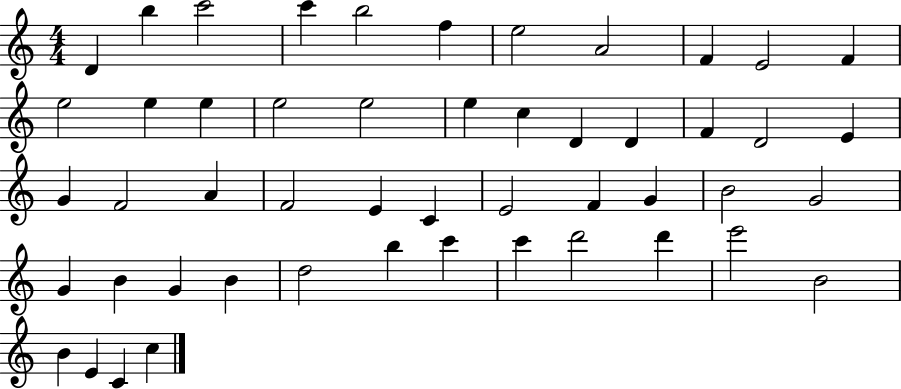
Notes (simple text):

D4/q B5/q C6/h C6/q B5/h F5/q E5/h A4/h F4/q E4/h F4/q E5/h E5/q E5/q E5/h E5/h E5/q C5/q D4/q D4/q F4/q D4/h E4/q G4/q F4/h A4/q F4/h E4/q C4/q E4/h F4/q G4/q B4/h G4/h G4/q B4/q G4/q B4/q D5/h B5/q C6/q C6/q D6/h D6/q E6/h B4/h B4/q E4/q C4/q C5/q